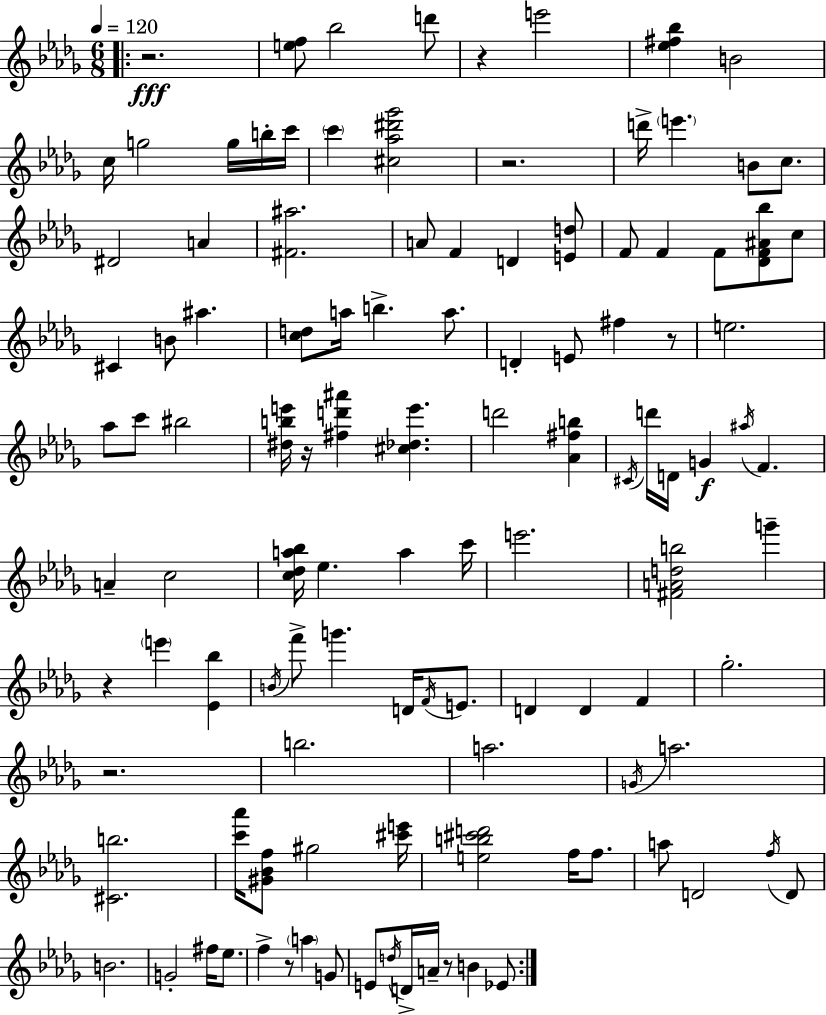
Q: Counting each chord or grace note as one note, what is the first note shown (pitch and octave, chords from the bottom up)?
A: [E5,F5]